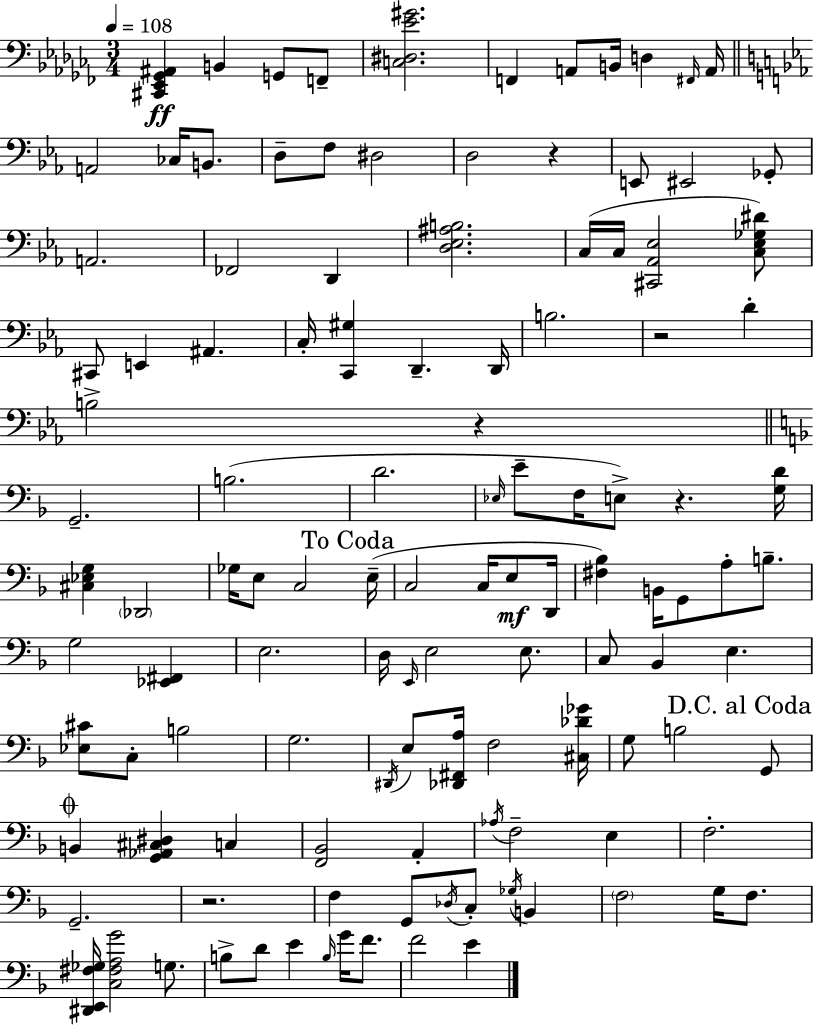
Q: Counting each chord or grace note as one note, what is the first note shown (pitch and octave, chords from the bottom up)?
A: [C#2,Eb2,Gb2,A#2]